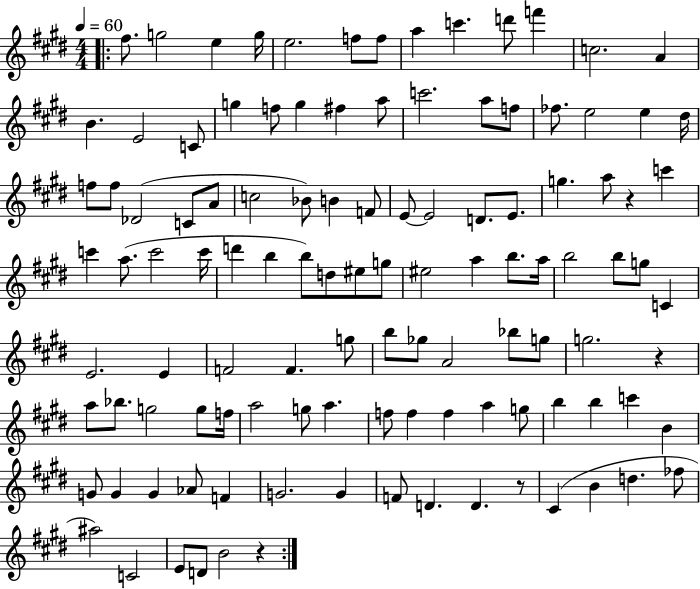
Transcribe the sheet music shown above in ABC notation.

X:1
T:
M:4/4
L:1/8
Q:1/4=60
K:E
|: f3/2 =g4 e2 =g/2 | e6 =f =f | a2 =c'3 =d' =f'2 | =c6 A2 |
B3 E4 =C | =g2 =f =g2 ^f2 a | =c'6 a =f | _f3/2 e4 e2 d/2 |
=f =f (_D4 =C A | =c4 _B) =B2 =F | E- E4 =D3/2 E3/2 | =g3 a z2 =c'2 |
=c'2 (a3/2 =c'4 =c'/2 | =d'2 b2 b) =d ^e =g | ^e4 a2 b3/2 a/2 | b4 b =g =C2 |
E6 E2 | =F4 =F3 =g | b _g A4 _b =g | =g6 z2 |
a _b3/2 =g4 =g =f/2 | a4 =g a3 | =f =f2 =f2 a2 =g | b2 b2 =c'2 B2 |
=G =G2 =G2 _A =F2 | =G6 =G2 | =F =D3 =D3 z | (C2 B2 =d3 _f |
^a4) =C4 | E =D B4 z2 :|